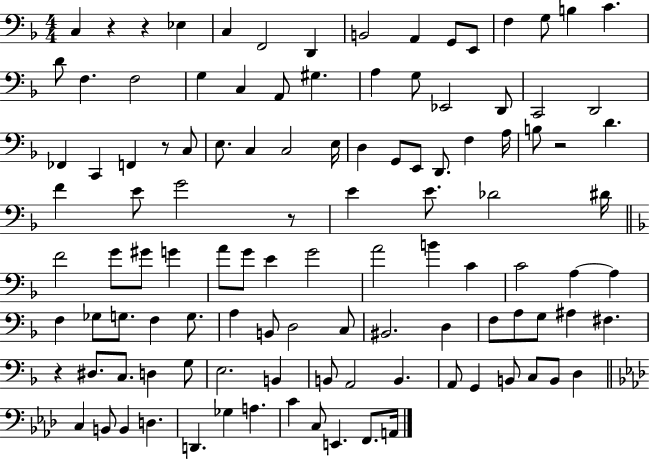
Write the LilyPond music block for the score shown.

{
  \clef bass
  \numericTimeSignature
  \time 4/4
  \key f \major
  c4 r4 r4 ees4 | c4 f,2 d,4 | b,2 a,4 g,8 e,8 | f4 g8 b4 c'4. | \break d'8 f4. f2 | g4 c4 a,8 gis4. | a4 g8 ees,2 d,8 | c,2 d,2 | \break fes,4 c,4 f,4 r8 c8 | e8. c4 c2 e16 | d4 g,8 e,8 d,8. f4 a16 | b8 r2 d'4. | \break f'4 e'8 g'2 r8 | e'4 e'8. des'2 dis'16 | \bar "||" \break \key f \major f'2 g'8 gis'8 g'4 | a'8 g'8 e'4 g'2 | a'2 b'4 c'4 | c'2 a4~ a4 | \break f4 ges8 g8. f4 g8. | a4 b,8 d2 c8 | bis,2. d4 | f8 a8 g8 ais4 fis4. | \break r4 dis8. c8. d4 g8 | e2. b,4 | b,8 a,2 b,4. | a,8 g,4 b,8 c8 b,8 d4 | \break \bar "||" \break \key aes \major c4 b,8 b,4 d4. | d,4. ges4 a4. | c'4 c8 e,4. f,8. a,16 | \bar "|."
}